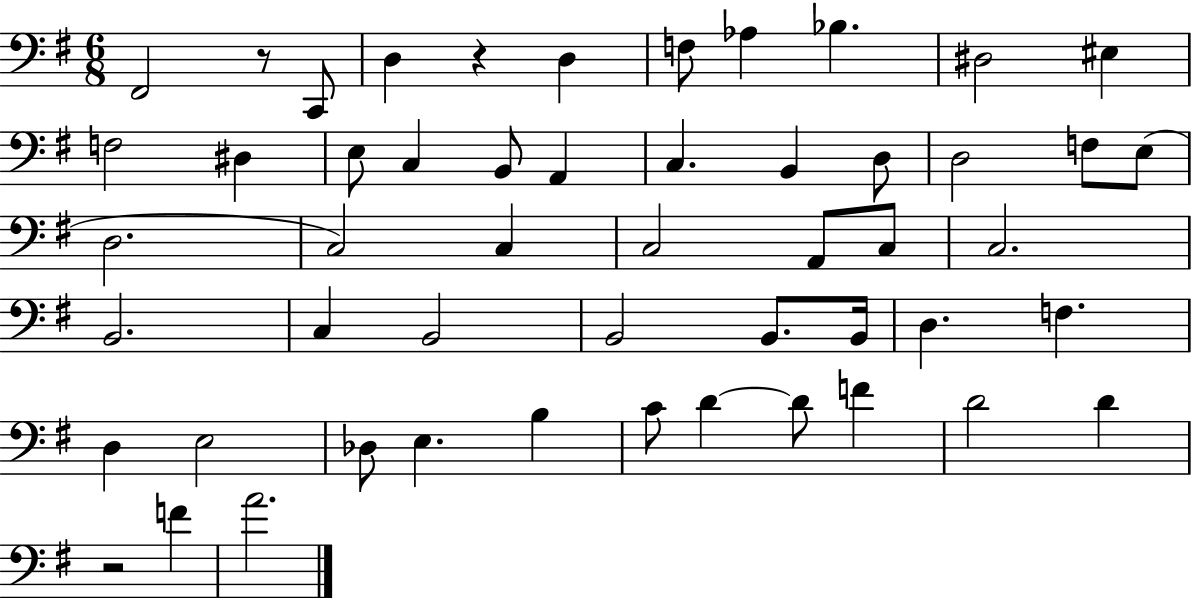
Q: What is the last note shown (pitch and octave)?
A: A4